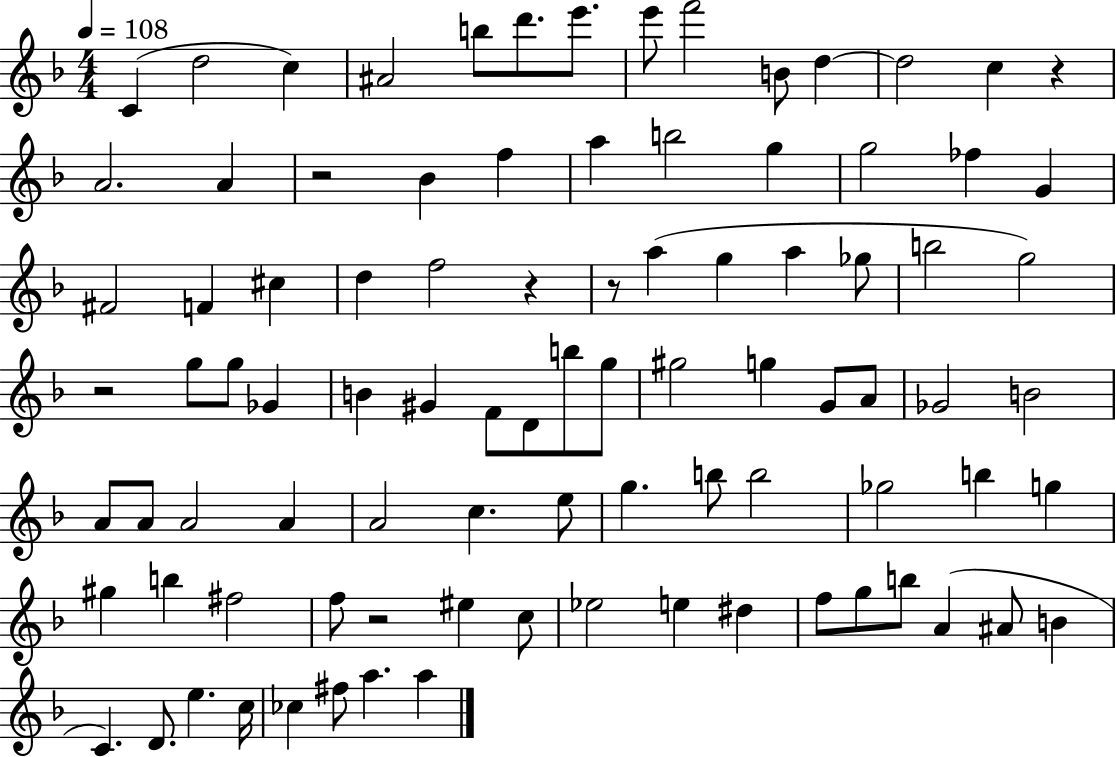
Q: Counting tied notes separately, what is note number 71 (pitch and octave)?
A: D#5